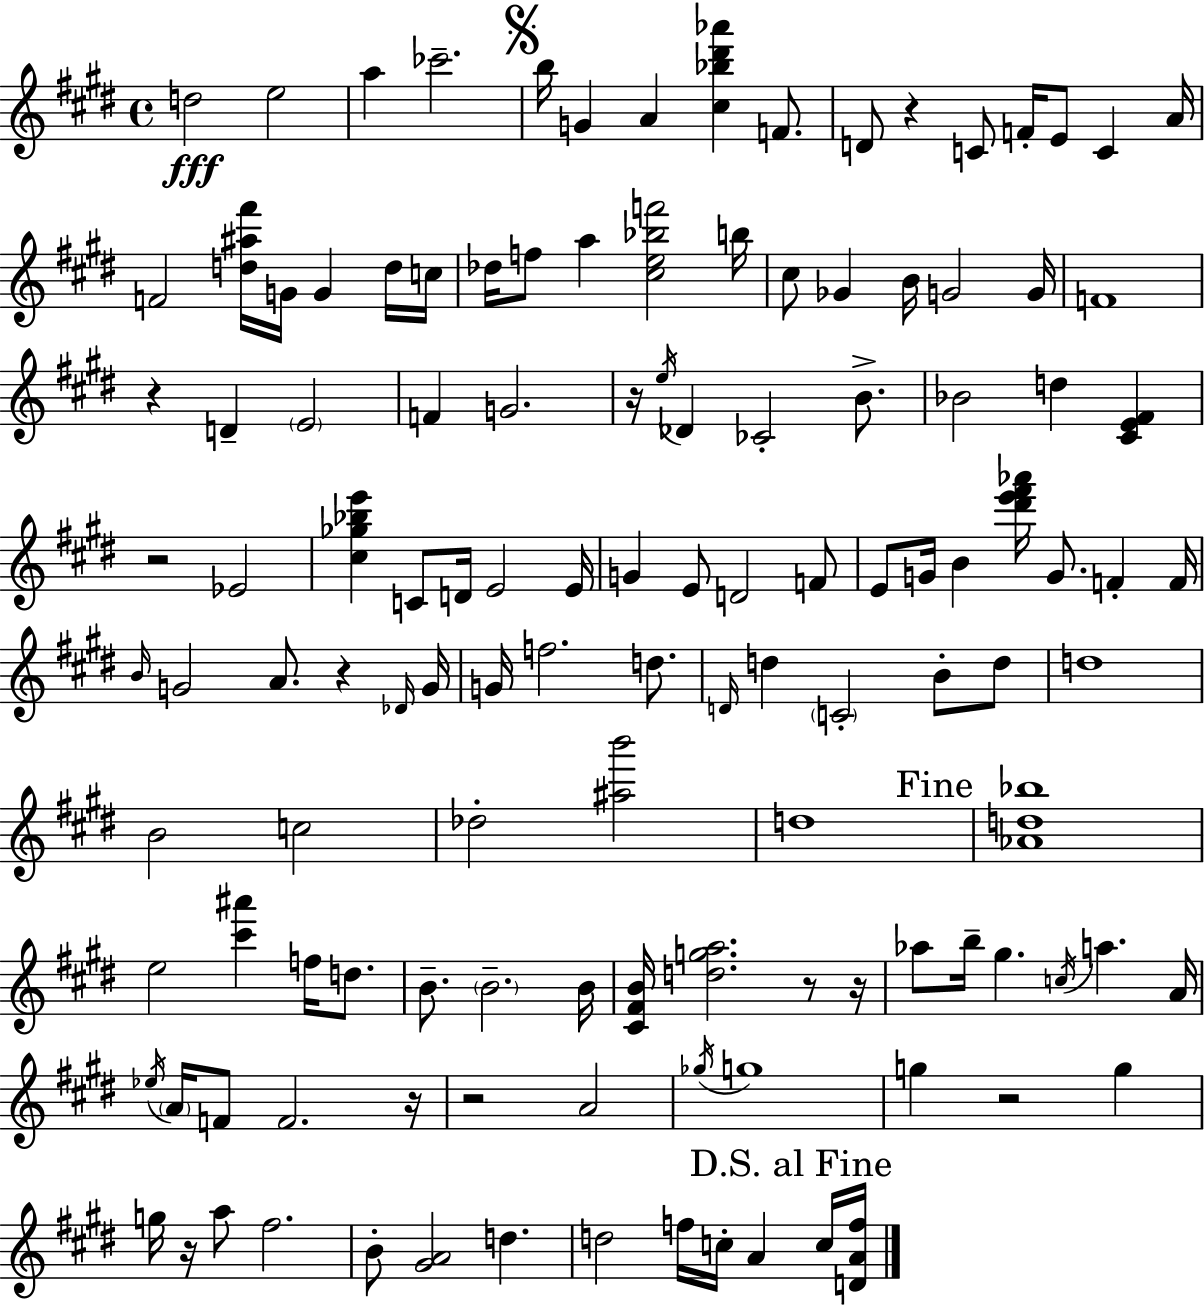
{
  \clef treble
  \time 4/4
  \defaultTimeSignature
  \key e \major
  d''2\fff e''2 | a''4 ces'''2.-- | \mark \markup { \musicglyph "scripts.segno" } b''16 g'4 a'4 <cis'' bes'' dis''' aes'''>4 f'8. | d'8 r4 c'8 f'16-. e'8 c'4 a'16 | \break f'2 <d'' ais'' fis'''>16 g'16 g'4 d''16 c''16 | des''16 f''8 a''4 <cis'' e'' bes'' f'''>2 b''16 | cis''8 ges'4 b'16 g'2 g'16 | f'1 | \break r4 d'4-- \parenthesize e'2 | f'4 g'2. | r16 \acciaccatura { e''16 } des'4 ces'2-. b'8.-> | bes'2 d''4 <cis' e' fis'>4 | \break r2 ees'2 | <cis'' ges'' bes'' e'''>4 c'8 d'16 e'2 e'16 | g'4 e'8 d'2 f'8 | e'8 g'16 b'4 <dis''' e''' fis''' aes'''>16 g'8. f'4-. f'16 | \break \grace { b'16 } g'2 a'8. r4 \grace { des'16 } g'16 | g'16 f''2. d''8. | \grace { d'16 } d''4 \parenthesize c'2-. b'8-. d''8 | d''1 | \break b'2 c''2 | des''2-. <ais'' b'''>2 | d''1 | \once \override Score.RehearsalMark.break-visibility = #begin-of-line-invisible \once \override Score.RehearsalMark.self-alignment-X = #RIGHT \mark "Fine" <aes' d'' bes''>1 | \break e''2 <cis''' ais'''>4 f''16 d''8. | b'8.-- \parenthesize b'2.-- b'16 | <cis' fis' b'>16 <d'' g'' a''>2. r8 r16 | aes''8 b''16-- gis''4. \acciaccatura { c''16 } a''4. a'16 | \break \acciaccatura { ees''16 } \parenthesize a'16 f'8 f'2. r16 | r2 a'2 | \acciaccatura { ges''16 } g''1 | g''4 r2 g''4 | \break g''16 r16 a''8 fis''2. | b'8-. <gis' a'>2 d''4. | d''2 f''16 c''16-. a'4 c''16 <d' a' f''>16 | \once \override Score.RehearsalMark.break-visibility = #begin-of-line-invisible \once \override Score.RehearsalMark.self-alignment-X = #RIGHT \mark "D.S. al Fine" \bar "|."
}